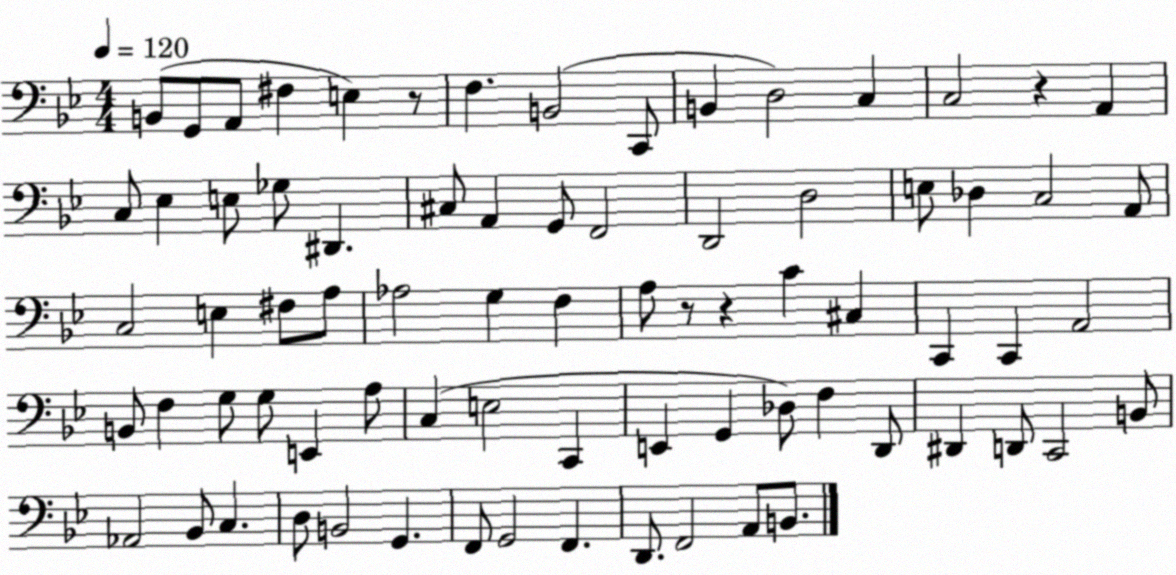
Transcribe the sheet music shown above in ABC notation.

X:1
T:
M:4/4
L:1/8
Q:1/4=120
K:Bb clef=bass
(=B,, G,, A,, ^F,2 =E,2) z | F,3 (=B,,4 C,, | =B,,2 D,4) C,2 | C,4 z2 A,,2 |
C, E,2 =E, _G, ^D,,3 | ^C, A,,2 G,, F,,4 | D,,4 D,4 | =E, _D,2 C,4 A,, |
C,4 =E,2 ^F, A, | _A,4 G,2 F,2 | A, z z2 C2 ^C,2 | C,,2 C,,2 A,,4 |
=B,, F,2 G, G, =E,,2 A, | (C,2 =E,4 C,,2 | =E,,2 G,,2 _D,) F,2 =D,, | ^D,,2 =D,, C,,4 =B,, |
_A,,4 B,, C,3 | D, =B,,4 G,,3 | F,, G,,4 F,,3 | D,,3/2 F,,4 A,, =B,,3/2 |]